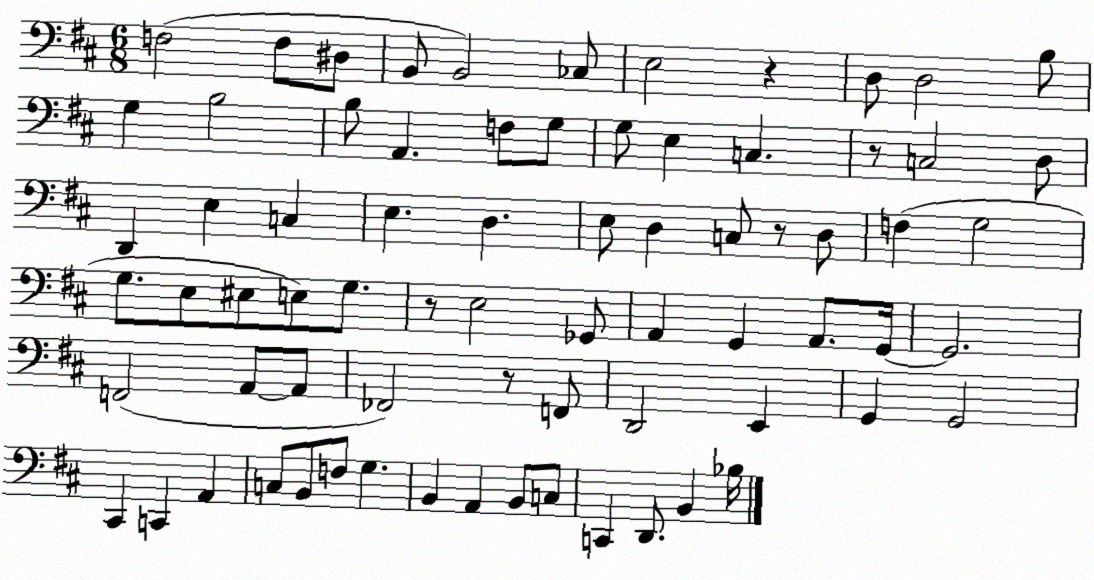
X:1
T:
M:6/8
L:1/8
K:D clef=bass
(=F,4 =F, ^D, | B,, B,,4) _C, | E,4 z2 | D, D,4 B, |
G,2 B,4 | B, A,,3 =F, G, | G, E,2 =C,3 | z =C,4 D, |
D,,2 E,2 =C,2 | E,3 D,3 | E, D,2 =C, z D, | (=F,2 G,4 |
G,3/2 E, ^E, =E,) G,3/2 | z E,4 _G,, | A,,2 G,,2 A,,3/2 G,,/2- | G,,6 |
(=F,,4 A,,- A,, | _F,,4) z =F,, | D,,4 E,,2 | G,,2 G,,4 |
C,,2 =C,,2 A,,2 | =C, B,, =F, G,3 | B,,2 A,,2 B,, =C, | =C,,2 D,,3/2 B,,2 _B,/2 |]